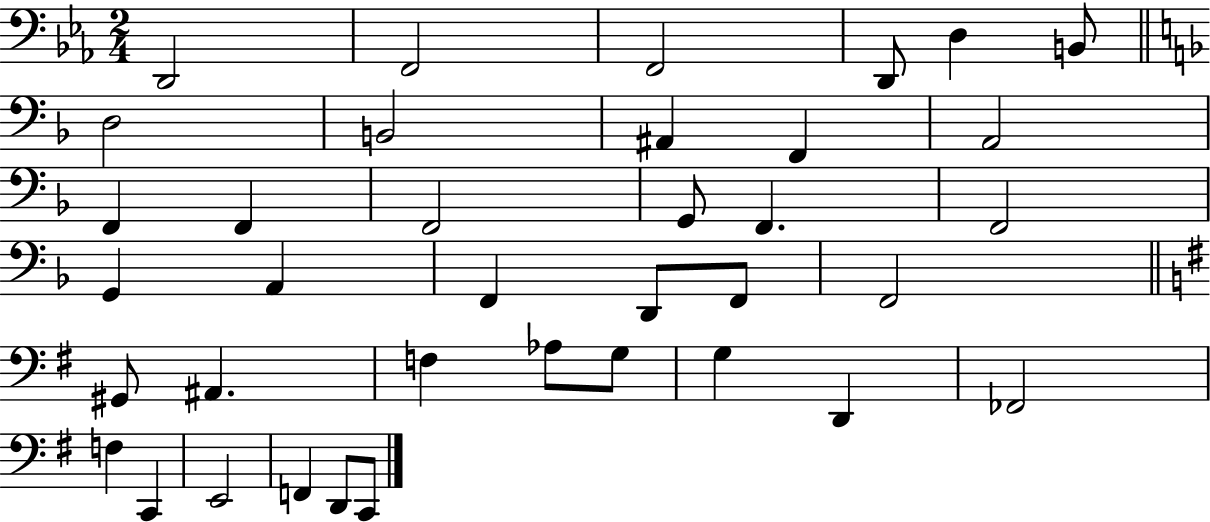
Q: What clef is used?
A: bass